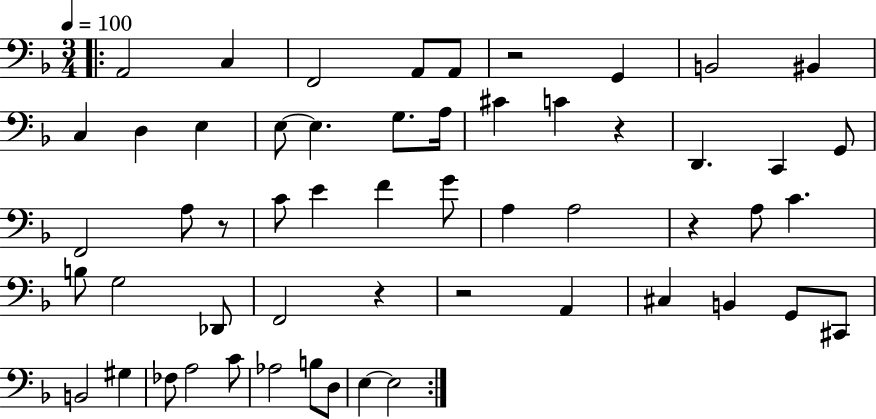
{
  \clef bass
  \numericTimeSignature
  \time 3/4
  \key f \major
  \tempo 4 = 100
  \repeat volta 2 { \bar ".|:" a,2 c4 | f,2 a,8 a,8 | r2 g,4 | b,2 bis,4 | \break c4 d4 e4 | e8~ e4. g8. a16 | cis'4 c'4 r4 | d,4. c,4 g,8 | \break f,2 a8 r8 | c'8 e'4 f'4 g'8 | a4 a2 | r4 a8 c'4. | \break b8 g2 des,8 | f,2 r4 | r2 a,4 | cis4 b,4 g,8 cis,8 | \break b,2 gis4 | fes8 a2 c'8 | aes2 b8 d8 | e4~ e2 | \break }
}